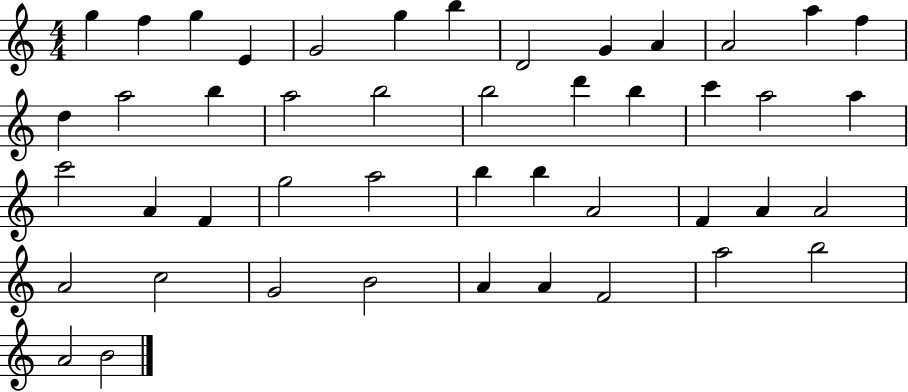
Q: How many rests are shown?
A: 0